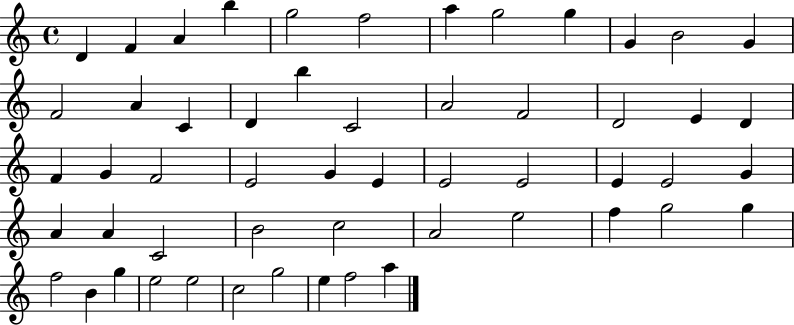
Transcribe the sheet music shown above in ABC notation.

X:1
T:
M:C
L:1/8
K:C
D2 F2 A2 b2 | g4 f4 | a2 g4 g2 | G2 B4 G2 |
F4 A2 C2 | D2 b2 C4 | A4 F4 | D4 E2 D2 |
F2 G2 F4 | E4 G2 E2 | E4 E4 | E2 E4 G2 |
A2 A2 C4 | B4 c4 | A4 e4 | f2 g4 g2 |
f4 B2 g2 | e4 e4 | c4 g4 | e2 f4 a2 |]